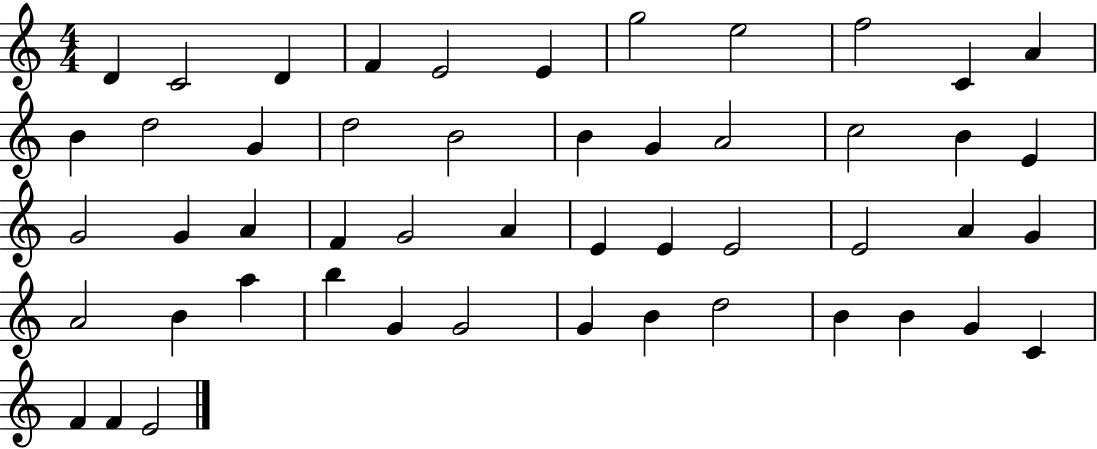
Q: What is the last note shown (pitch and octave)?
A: E4